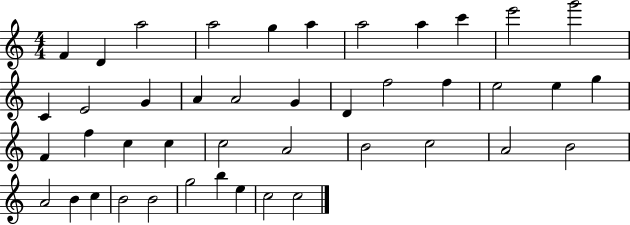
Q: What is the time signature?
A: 4/4